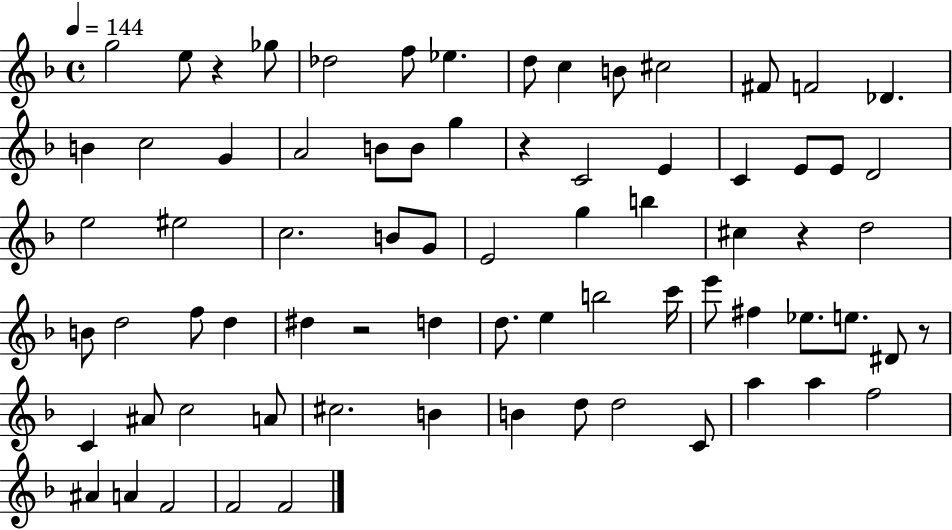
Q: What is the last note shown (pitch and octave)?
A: F4